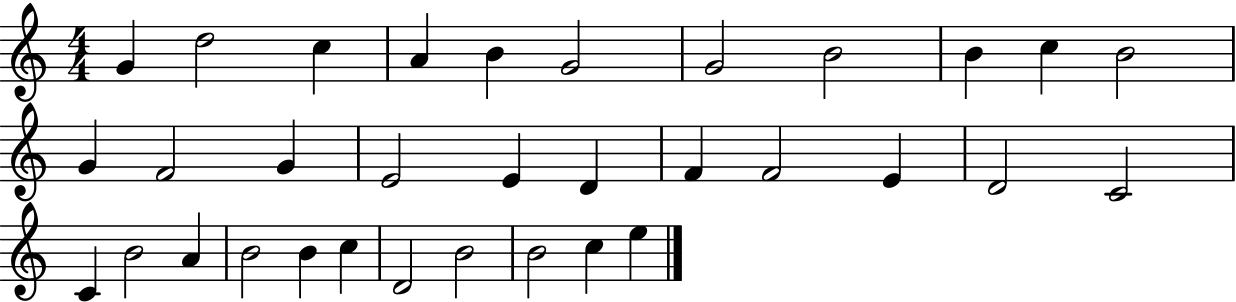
{
  \clef treble
  \numericTimeSignature
  \time 4/4
  \key c \major
  g'4 d''2 c''4 | a'4 b'4 g'2 | g'2 b'2 | b'4 c''4 b'2 | \break g'4 f'2 g'4 | e'2 e'4 d'4 | f'4 f'2 e'4 | d'2 c'2 | \break c'4 b'2 a'4 | b'2 b'4 c''4 | d'2 b'2 | b'2 c''4 e''4 | \break \bar "|."
}